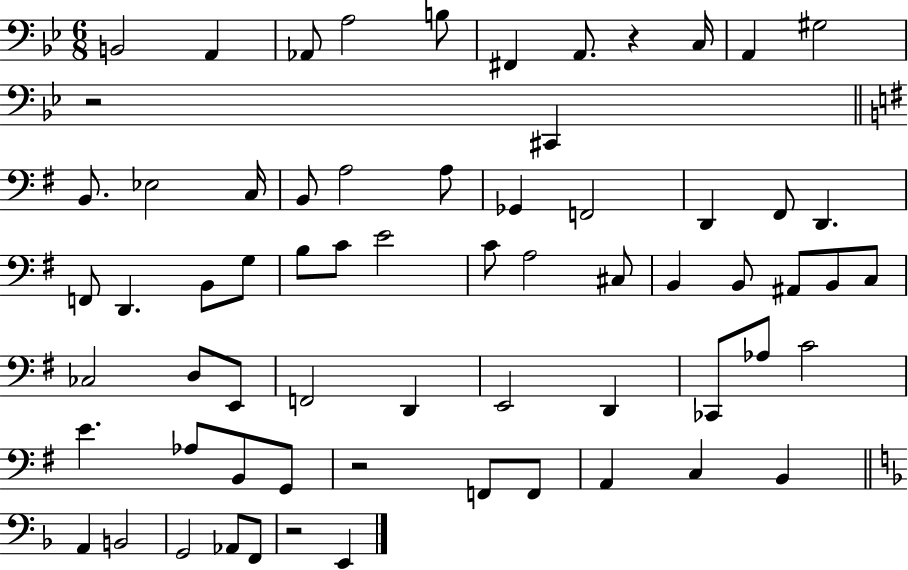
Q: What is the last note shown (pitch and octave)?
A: E2